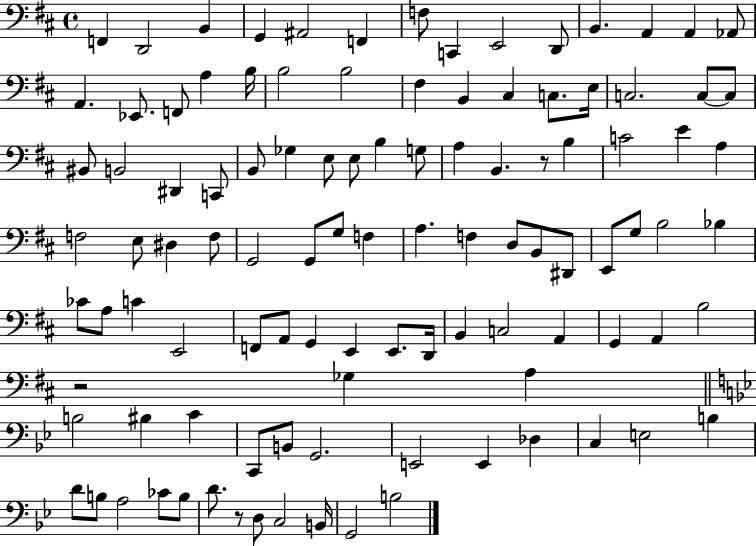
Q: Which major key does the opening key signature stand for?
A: D major